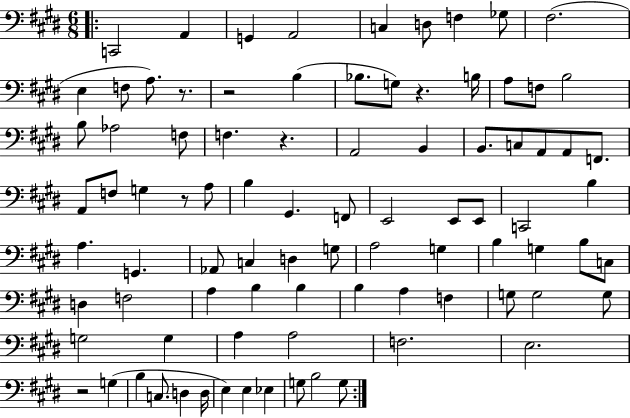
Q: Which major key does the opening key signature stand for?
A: E major